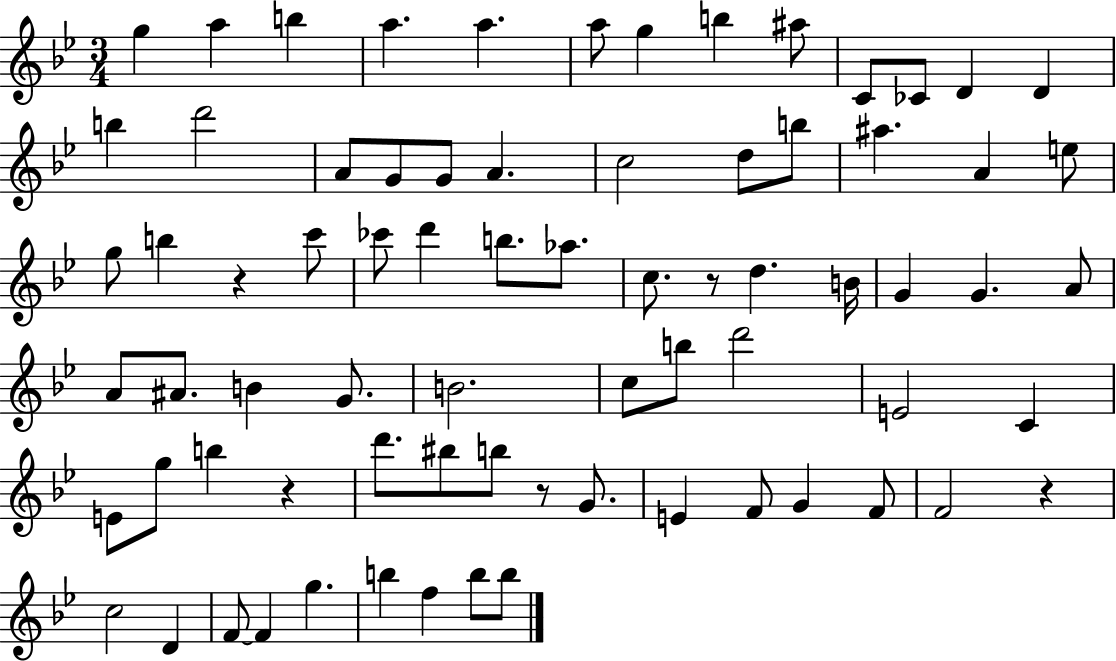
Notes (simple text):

G5/q A5/q B5/q A5/q. A5/q. A5/e G5/q B5/q A#5/e C4/e Cb4/e D4/q D4/q B5/q D6/h A4/e G4/e G4/e A4/q. C5/h D5/e B5/e A#5/q. A4/q E5/e G5/e B5/q R/q C6/e Cb6/e D6/q B5/e. Ab5/e. C5/e. R/e D5/q. B4/s G4/q G4/q. A4/e A4/e A#4/e. B4/q G4/e. B4/h. C5/e B5/e D6/h E4/h C4/q E4/e G5/e B5/q R/q D6/e. B#5/e B5/e R/e G4/e. E4/q F4/e G4/q F4/e F4/h R/q C5/h D4/q F4/e F4/q G5/q. B5/q F5/q B5/e B5/e